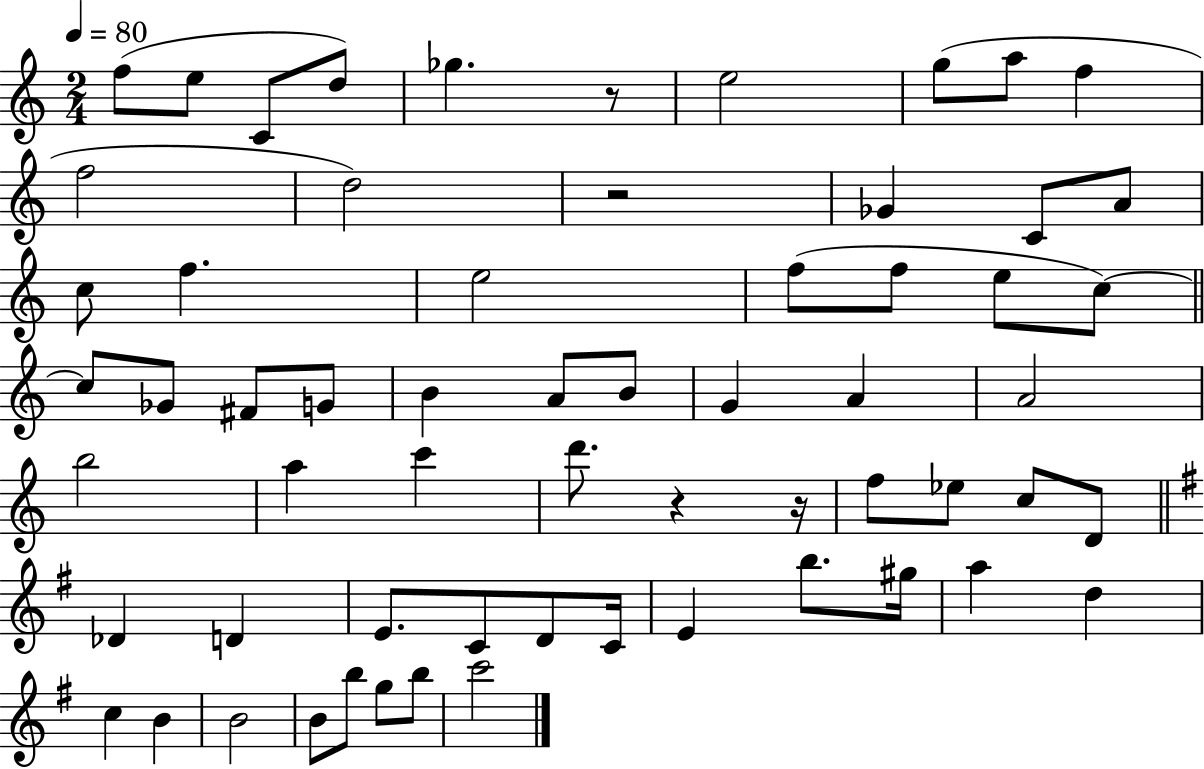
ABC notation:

X:1
T:
M:2/4
L:1/8
Q:1/4=80
K:C
(f e C d) | _g3 z | e4 | (g a f2 |
f4 | d4) | z4 | _G2 C A |
c f3 | e4 | (f f e c-) ||
K:C
c _G ^F =G | B2 A B | G2 A2 | A4 |
b4 | a2 c'2 | d'3/2 z2 z/2 | f _e c D ||
K:G
_D2 =D2 | E3/2 C D C/2 | E2 b3/2 ^g/2 | a2 d2 |
c2 B2 | B4 | B b g b | c'4 |]